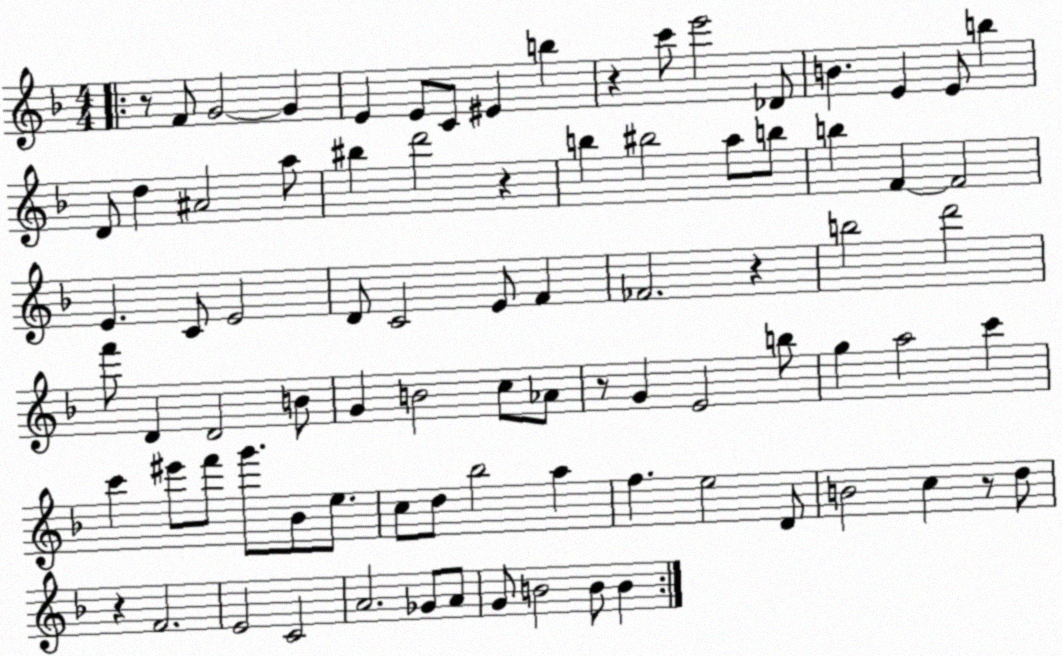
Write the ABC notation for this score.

X:1
T:
M:4/4
L:1/8
K:F
|: z F G4- G2 | E2 E C ^E2 =b2 | z2 c' e'4 _D | =B3 E2 E =b2 |
D d2 ^A4 =a | ^b2 d'4 z2 | =b2 ^b4 a =b | =b2 F2- F4 |
E3 C E4 | D C4 E F2 | _F6 z2 | =b4 d'4 |
f' D2 D4 =B | G2 =B4 c _A | z G2 E4 =b | g2 a4 c'2 |
c'2 ^e' f' g'3/2 B =e3/2 | c d b4 a2 | f3 e4 D | =B4 c2 z d |
z2 F6 | E4 C4 | A6 _G A | G =B4 =B =B2 :|